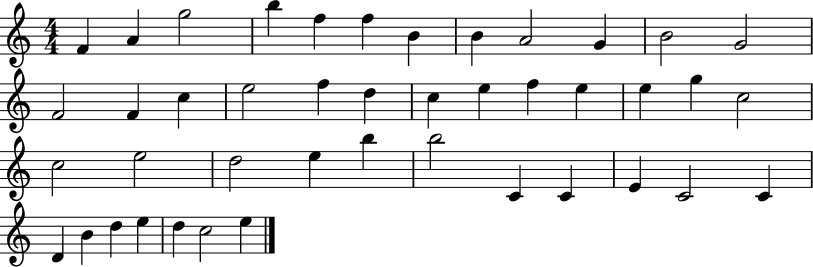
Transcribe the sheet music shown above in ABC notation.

X:1
T:
M:4/4
L:1/8
K:C
F2 A2 g4 | b2 f2 f2 B2 | B2 A4 G2 | B4 G4 |
F4 F2 c2 | e4 f2 d2 | c2 e2 f2 e2 | e2 g2 c4 |
c4 e4 | d4 e2 b2 | b4 C2 C2 | E2 C4 C2 |
D2 B2 d2 e2 | d2 c4 e2 |]